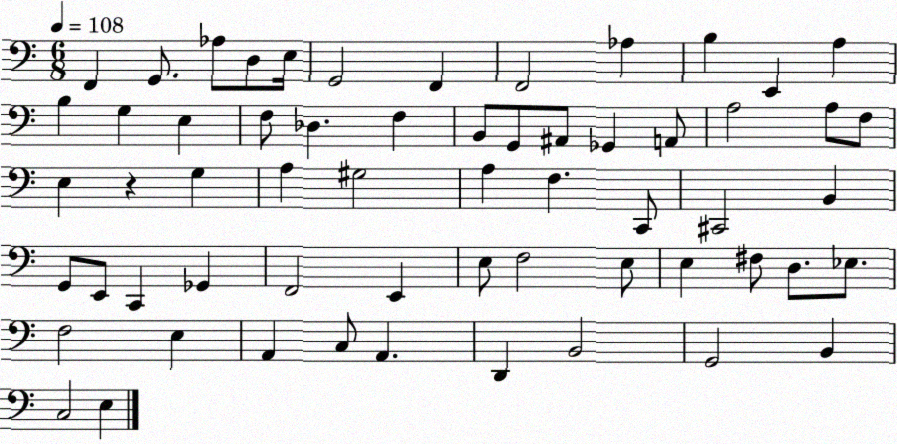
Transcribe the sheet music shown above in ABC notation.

X:1
T:
M:6/8
L:1/8
Q:1/4=108
K:C clef=bass
F,,2 G,,3/2 _A, D, E,/2 | G,,4 F,,2 | F,,4 _A,2 | B,2 E,,2 A,2 |
B,2 G,2 E,2 | F, _D,3 F,2 | B,, G,, ^A,, _G,,2 =A,, | A,4 A, F, |
E,2 z2 G,2 | A,2 ^G,4 | A,2 F,3 C,, | ^C,,4 B,,2 |
G,, E,, C,,2 _G,,2 | F,,4 E,,2 | E, F,4 E, | E,2 ^F, D,3/2 _E,3/2 |
F,4 E,2 | A,,2 C, A,,3 | D,,2 B,,4 | G,,4 B,,2 |
C,4 E,2 |]